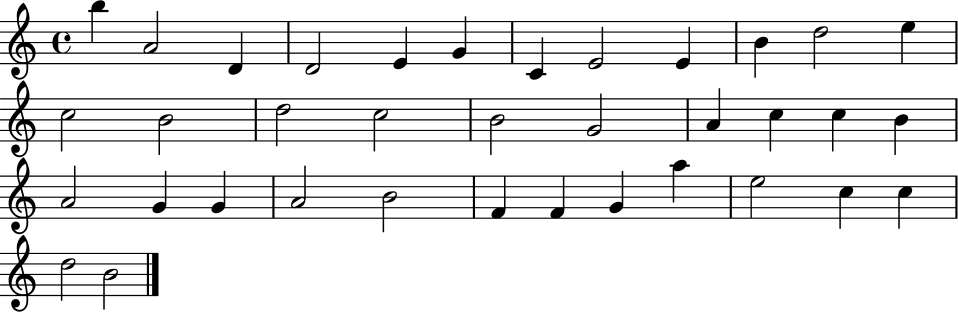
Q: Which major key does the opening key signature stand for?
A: C major